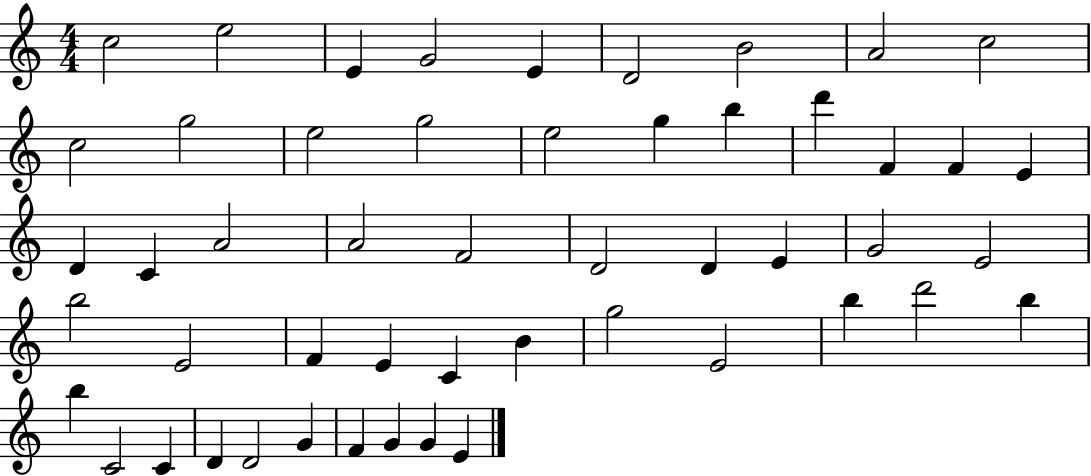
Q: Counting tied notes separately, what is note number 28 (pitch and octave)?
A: E4